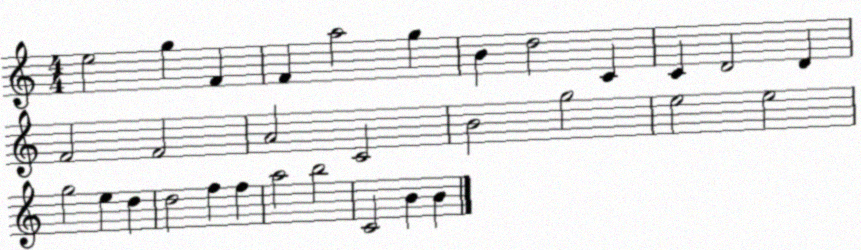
X:1
T:
M:4/4
L:1/8
K:C
e4 g2 F2 | F2 a4 g2 | B2 d4 C2 | C2 D4 D2 |
F4 F4 | A4 C4 | B4 g4 | e4 e4 |
g4 e2 d2 | d4 f2 f2 | a4 b4 | C4 B2 B2 |]